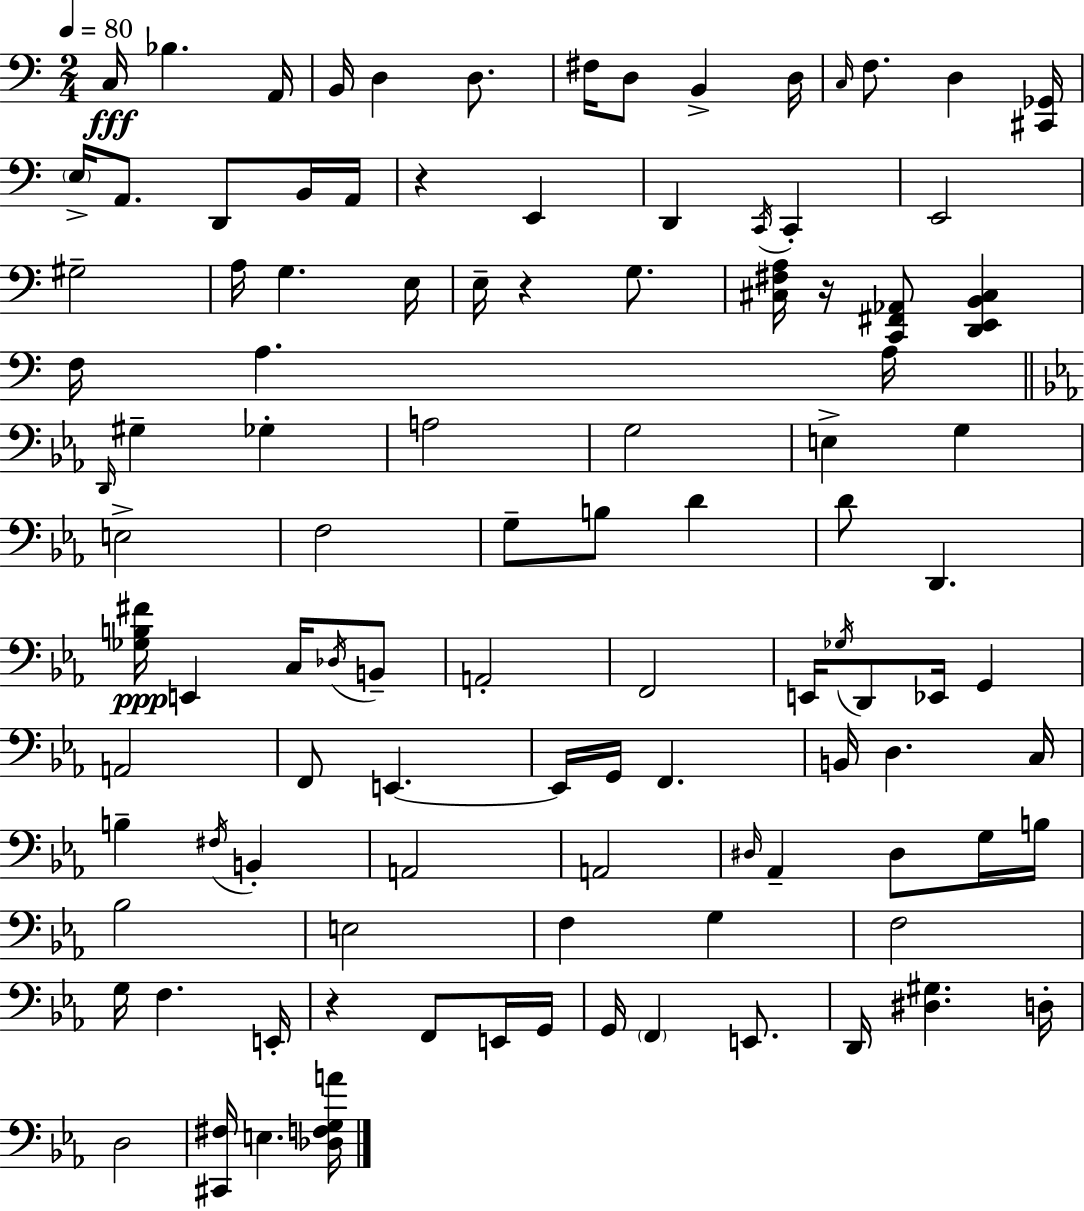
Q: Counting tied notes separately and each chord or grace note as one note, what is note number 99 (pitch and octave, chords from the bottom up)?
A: D3